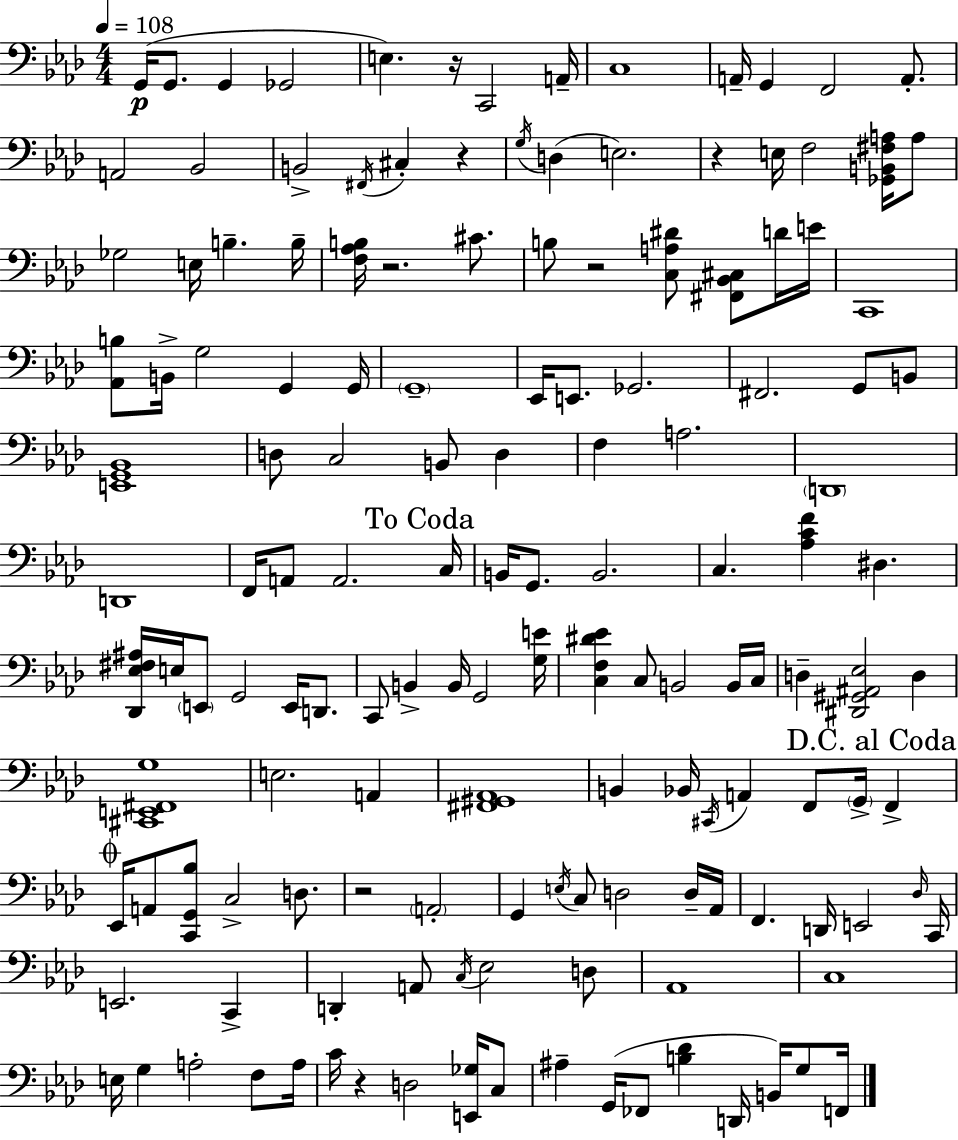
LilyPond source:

{
  \clef bass
  \numericTimeSignature
  \time 4/4
  \key aes \major
  \tempo 4 = 108
  g,16(\p g,8. g,4 ges,2 | e4.) r16 c,2 a,16-- | c1 | a,16-- g,4 f,2 a,8.-. | \break a,2 bes,2 | b,2-> \acciaccatura { fis,16 } cis4-. r4 | \acciaccatura { g16 }( d4 e2.) | r4 e16 f2 <ges, b, fis a>16 a8 | \break ges2 e16 b4.-- b16-- | <f aes b>16 r2. cis'8. | b8 r2 <c a dis'>8 <fis, bes, cis>8 d'16 e'16 | c,1 | \break <aes, b>8 b,16-> g2 g,4 g,16 | \parenthesize g,1-- | ees,16 e,8. ges,2. | fis,2. g,8 b,8 | \break <e, g, bes,>1 | d8 c2 b,8 d4 | f4 a2. | \parenthesize d,1 | \break d,1 | f,16 a,8 a,2. c16 | \once \override Score.RehearsalMark.break-visibility = #begin-of-line-invisible \once \override Score.RehearsalMark.self-alignment-X = #RIGHT \mark "To Coda" b,16 g,8. b,2. | c4. <aes c' f'>4 dis4. | \break <des, ees fis ais>16 e16 \parenthesize e,8 g,2 e,16 d,8. | c,8 b,4-> b,16 g,2 <g e'>16 | <c f dis' ees'>4 c8 b,2 b,16 c16 | d4-- <dis, gis, ais, ees>2 d4 | \break <cis, e, fis, g>1 | e2. a,4 | <fis, gis, aes,>1 | b,4 bes,16 \acciaccatura { cis,16 } a,4 f,8 \parenthesize g,16-> f,4-> | \break \once \override Score.RehearsalMark.break-visibility = #begin-of-line-invisible \once \override Score.RehearsalMark.self-alignment-X = #RIGHT \mark "D.C. al Coda" <>^\markup { \musicglyph "scripts.coda" } ees,16 a,8 <c, g, bes>8 c2-> d8. | r2 \parenthesize a,2-. | g,4 \acciaccatura { e16 } c8 d2 d16-- aes,16 | f,4. d,16 e,2 \grace { des16 } c,16 | \break e,2. c,4-> | d,4-. a,8 \acciaccatura { c16 } ees2 d8 | aes,1 | c1 | \break e16 g4 a2-. f8 a16 | c'16 r4 d2 <e, ges>16 c8 | ais4-- g,16( fes,8 <b des'>4 d,16 b,16) g8 f,16 | \bar "|."
}